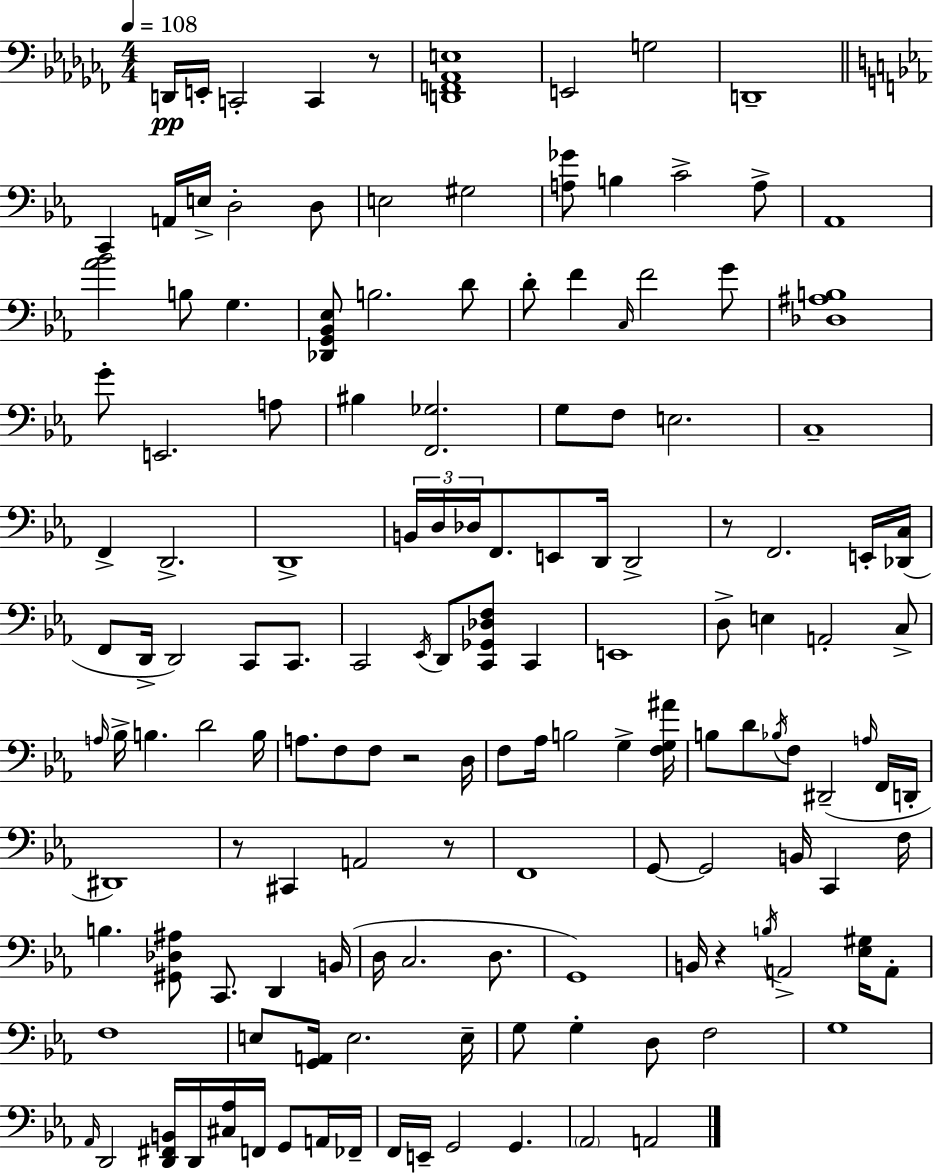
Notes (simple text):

D2/s E2/s C2/h C2/q R/e [D2,F2,Ab2,E3]/w E2/h G3/h D2/w C2/q A2/s E3/s D3/h D3/e E3/h G#3/h [A3,Gb4]/e B3/q C4/h A3/e Ab2/w [Ab4,Bb4]/h B3/e G3/q. [Db2,G2,Bb2,Eb3]/e B3/h. D4/e D4/e F4/q {C3/s} F4/h G4/e [Db3,A#3,B3]/w G4/e E2/h. A3/e B#3/q [F2,Gb3]/h. G3/e F3/e E3/h. C3/w F2/q D2/h. D2/w 3(B2/s D3/s Db3/s) F2/e. E2/e D2/s D2/h R/e F2/h. E2/s [Db2,C3]/s F2/e D2/s D2/h C2/e C2/e. C2/h {Eb2/s} D2/e [C2,Gb2,Db3,F3]/e C2/q E2/w D3/e E3/q A2/h C3/e {A3/s} Bb3/s B3/q. D4/h B3/s A3/e. F3/e F3/e R/h D3/s F3/e Ab3/s B3/h G3/q [F3,G3,A#4]/s B3/e D4/e {Bb3/s} F3/e D#2/h {A3/s} F2/s D2/s D#2/w R/e C#2/q A2/h R/e F2/w G2/e G2/h B2/s C2/q F3/s B3/q. [G#2,Db3,A#3]/e C2/e. D2/q B2/s D3/s C3/h. D3/e. G2/w B2/s R/q {B3/s} A2/h [Eb3,G#3]/s A2/e F3/w E3/e [G2,A2]/s E3/h. E3/s G3/e G3/q D3/e F3/h G3/w {Ab2/s} D2/h [D2,F#2,B2]/s D2/s [C#3,Ab3]/s F2/s G2/e A2/s Fb2/s F2/s E2/s G2/h G2/q. Ab2/h A2/h